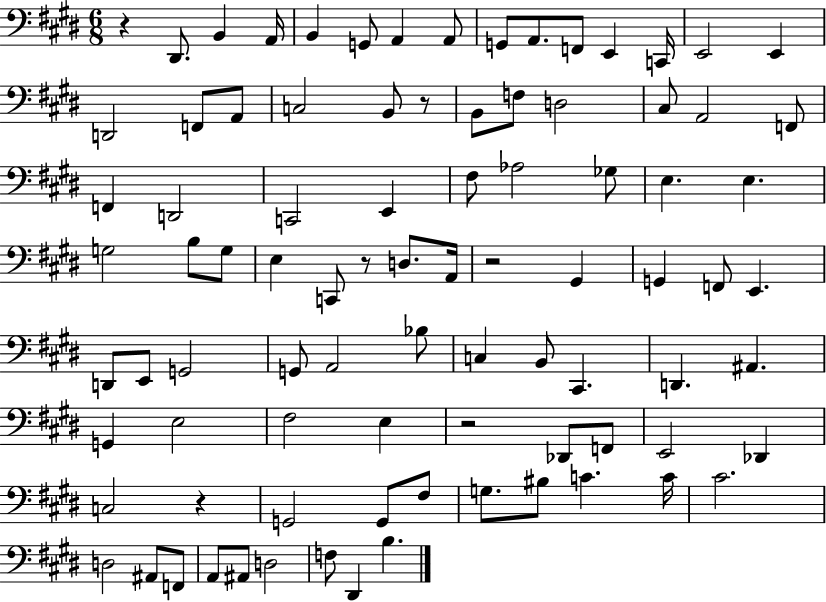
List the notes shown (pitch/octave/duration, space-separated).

R/q D#2/e. B2/q A2/s B2/q G2/e A2/q A2/e G2/e A2/e. F2/e E2/q C2/s E2/h E2/q D2/h F2/e A2/e C3/h B2/e R/e B2/e F3/e D3/h C#3/e A2/h F2/e F2/q D2/h C2/h E2/q F#3/e Ab3/h Gb3/e E3/q. E3/q. G3/h B3/e G3/e E3/q C2/e R/e D3/e. A2/s R/h G#2/q G2/q F2/e E2/q. D2/e E2/e G2/h G2/e A2/h Bb3/e C3/q B2/e C#2/q. D2/q. A#2/q. G2/q E3/h F#3/h E3/q R/h Db2/e F2/e E2/h Db2/q C3/h R/q G2/h G2/e F#3/e G3/e. B#3/e C4/q. C4/s C#4/h. D3/h A#2/e F2/e A2/e A#2/e D3/h F3/e D#2/q B3/q.